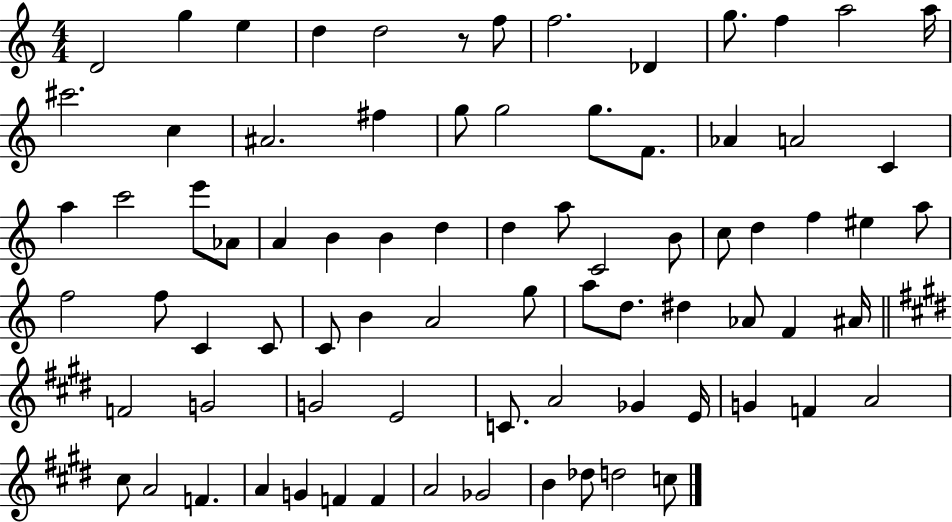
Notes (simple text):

D4/h G5/q E5/q D5/q D5/h R/e F5/e F5/h. Db4/q G5/e. F5/q A5/h A5/s C#6/h. C5/q A#4/h. F#5/q G5/e G5/h G5/e. F4/e. Ab4/q A4/h C4/q A5/q C6/h E6/e Ab4/e A4/q B4/q B4/q D5/q D5/q A5/e C4/h B4/e C5/e D5/q F5/q E#5/q A5/e F5/h F5/e C4/q C4/e C4/e B4/q A4/h G5/e A5/e D5/e. D#5/q Ab4/e F4/q A#4/s F4/h G4/h G4/h E4/h C4/e. A4/h Gb4/q E4/s G4/q F4/q A4/h C#5/e A4/h F4/q. A4/q G4/q F4/q F4/q A4/h Gb4/h B4/q Db5/e D5/h C5/e